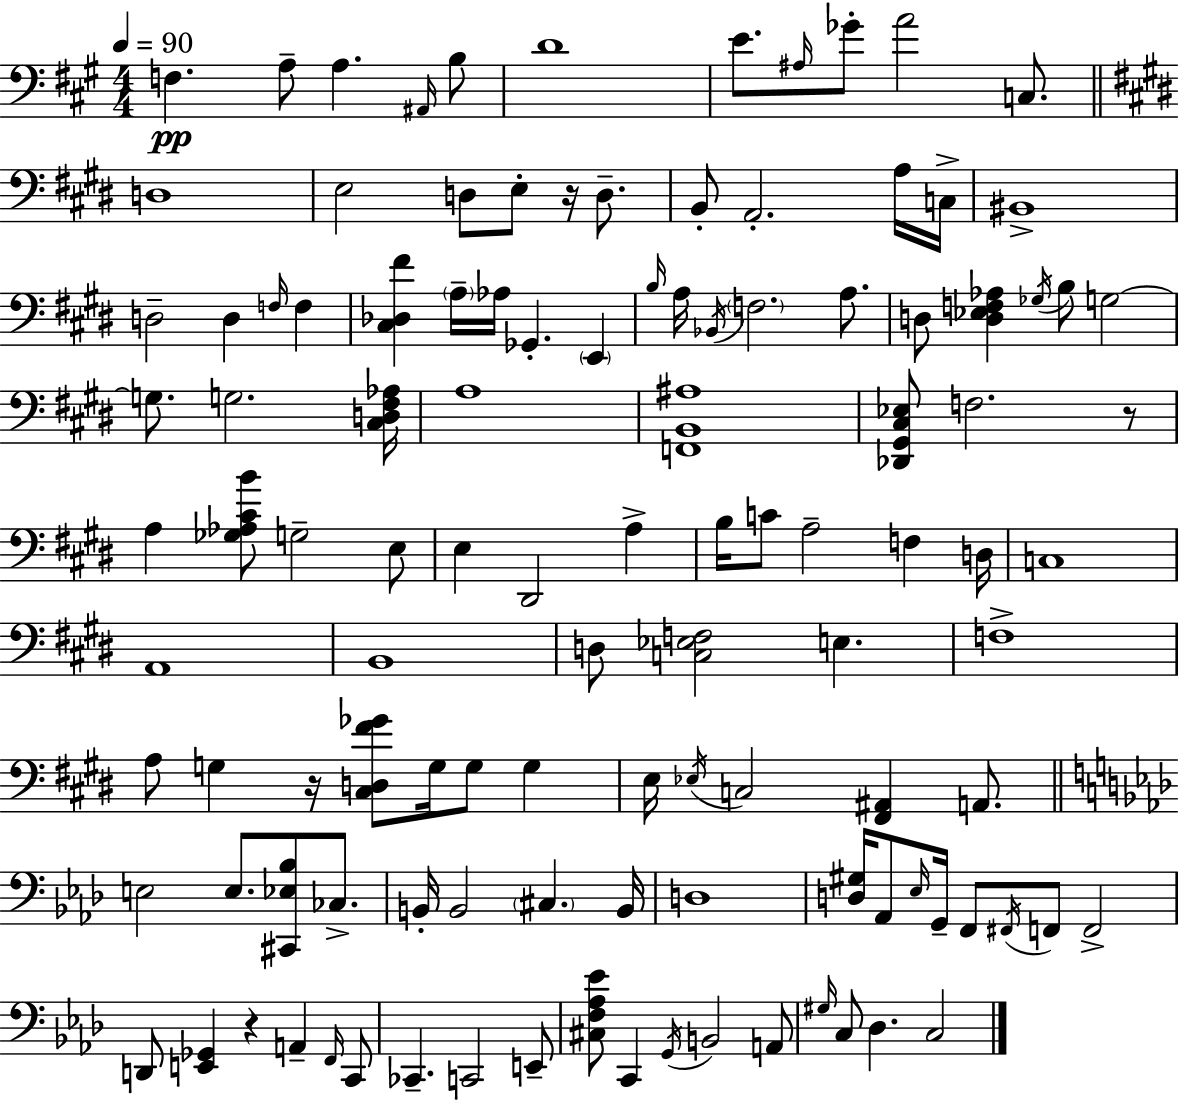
F3/q. A3/e A3/q. {A#2/s} B3/e D4/w E4/e. {A#3/s} Gb4/e A4/h C3/e. D3/w E3/h D3/e E3/e R/s D3/e. B2/e A2/h. A3/s C3/s B#2/w D3/h D3/q {F3/s} F3/q [C#3,Db3,F#4]/q A3/s Ab3/s Gb2/q. E2/q {B3/s} A3/s {Bb2/s} F3/h. A3/e. D3/e [D3,Eb3,F3,Ab3]/q {Gb3/s} B3/e G3/h G3/e. G3/h. [C#3,D3,F#3,Ab3]/s A3/w [F2,B2,A#3]/w [Db2,G#2,C#3,Eb3]/e F3/h. R/e A3/q [Gb3,Ab3,C#4,B4]/e G3/h E3/e E3/q D#2/h A3/q B3/s C4/e A3/h F3/q D3/s C3/w A2/w B2/w D3/e [C3,Eb3,F3]/h E3/q. F3/w A3/e G3/q R/s [C#3,D3,F#4,Gb4]/e G3/s G3/e G3/q E3/s {Eb3/s} C3/h [F#2,A#2]/q A2/e. E3/h E3/e. [C#2,Eb3,Bb3]/e Cb3/e. B2/s B2/h C#3/q. B2/s D3/w [D3,G#3]/s Ab2/e {Eb3/s} G2/s F2/e {F#2/s} F2/e F2/h D2/e [E2,Gb2]/q R/q A2/q {F2/s} C2/e Cb2/q. C2/h E2/e [C#3,F3,Ab3,Eb4]/e C2/q {G2/s} B2/h A2/e {G#3/s} C3/e Db3/q. C3/h